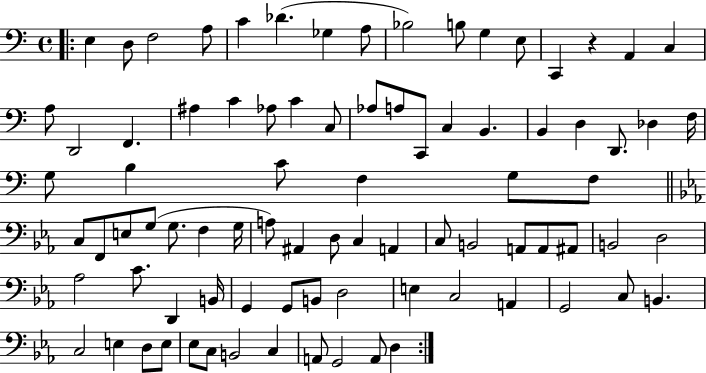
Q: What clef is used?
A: bass